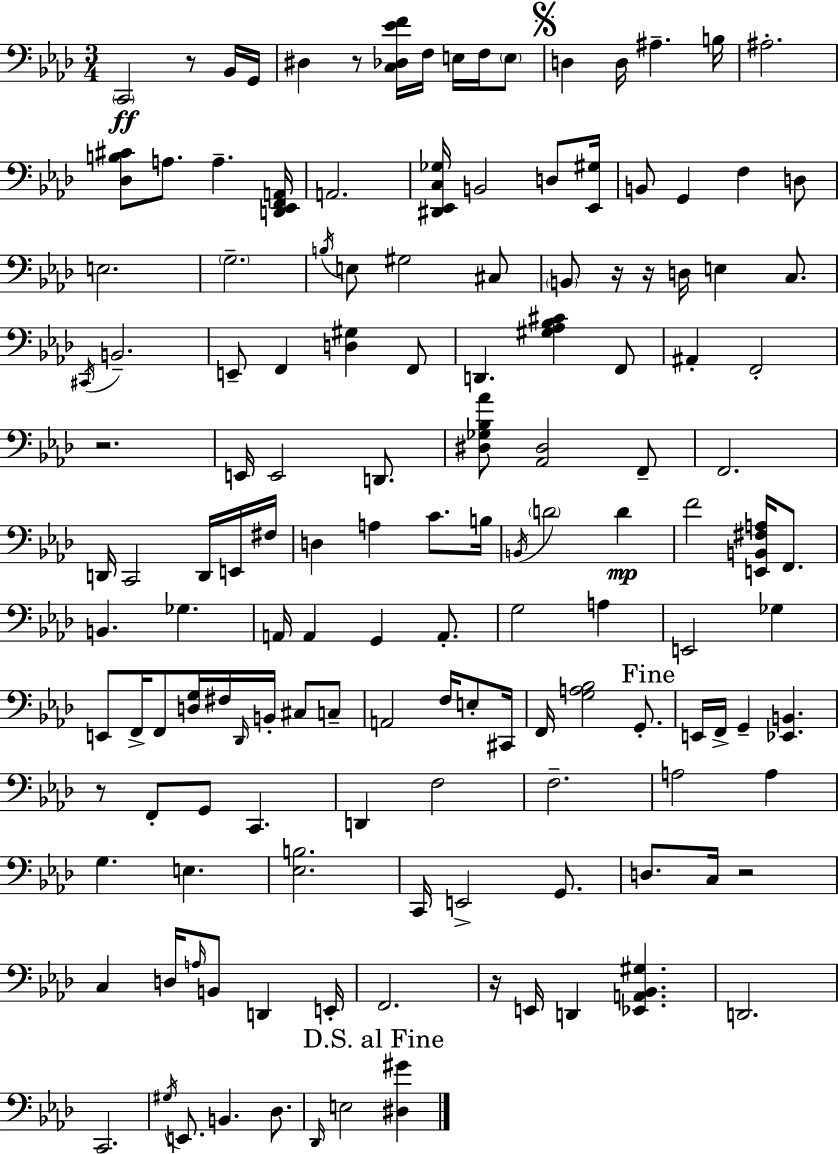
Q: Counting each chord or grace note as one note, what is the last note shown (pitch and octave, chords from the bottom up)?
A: [D#3,G#4]